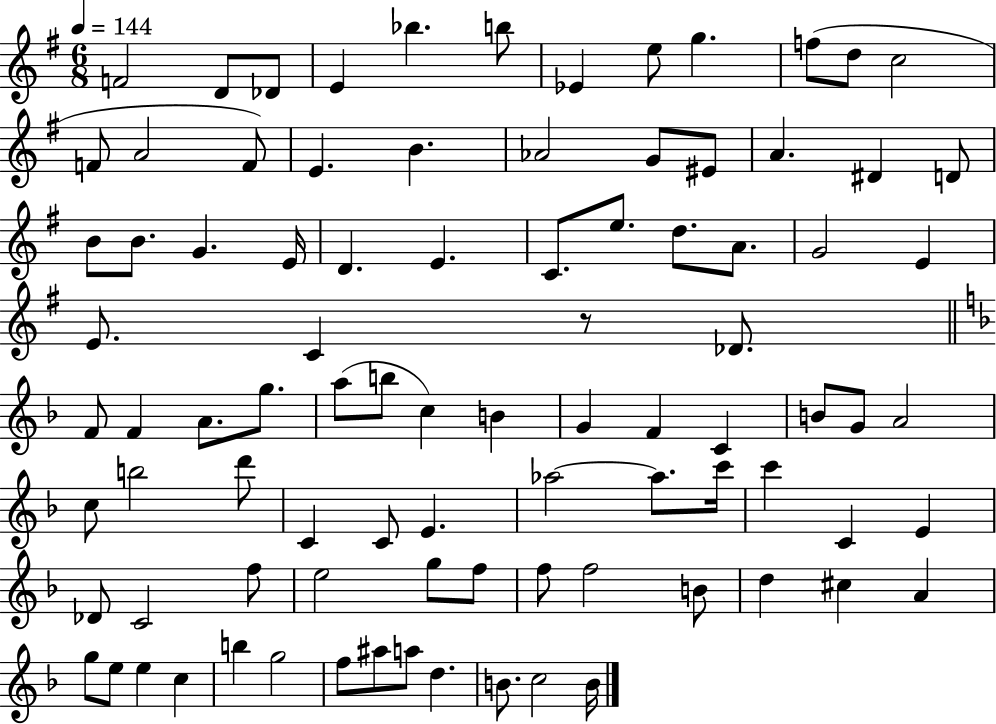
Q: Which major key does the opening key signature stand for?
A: G major